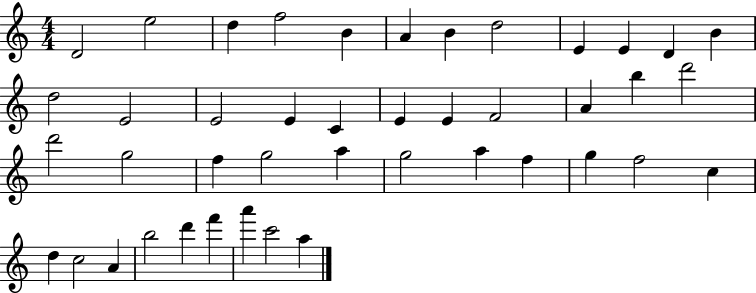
{
  \clef treble
  \numericTimeSignature
  \time 4/4
  \key c \major
  d'2 e''2 | d''4 f''2 b'4 | a'4 b'4 d''2 | e'4 e'4 d'4 b'4 | \break d''2 e'2 | e'2 e'4 c'4 | e'4 e'4 f'2 | a'4 b''4 d'''2 | \break d'''2 g''2 | f''4 g''2 a''4 | g''2 a''4 f''4 | g''4 f''2 c''4 | \break d''4 c''2 a'4 | b''2 d'''4 f'''4 | a'''4 c'''2 a''4 | \bar "|."
}